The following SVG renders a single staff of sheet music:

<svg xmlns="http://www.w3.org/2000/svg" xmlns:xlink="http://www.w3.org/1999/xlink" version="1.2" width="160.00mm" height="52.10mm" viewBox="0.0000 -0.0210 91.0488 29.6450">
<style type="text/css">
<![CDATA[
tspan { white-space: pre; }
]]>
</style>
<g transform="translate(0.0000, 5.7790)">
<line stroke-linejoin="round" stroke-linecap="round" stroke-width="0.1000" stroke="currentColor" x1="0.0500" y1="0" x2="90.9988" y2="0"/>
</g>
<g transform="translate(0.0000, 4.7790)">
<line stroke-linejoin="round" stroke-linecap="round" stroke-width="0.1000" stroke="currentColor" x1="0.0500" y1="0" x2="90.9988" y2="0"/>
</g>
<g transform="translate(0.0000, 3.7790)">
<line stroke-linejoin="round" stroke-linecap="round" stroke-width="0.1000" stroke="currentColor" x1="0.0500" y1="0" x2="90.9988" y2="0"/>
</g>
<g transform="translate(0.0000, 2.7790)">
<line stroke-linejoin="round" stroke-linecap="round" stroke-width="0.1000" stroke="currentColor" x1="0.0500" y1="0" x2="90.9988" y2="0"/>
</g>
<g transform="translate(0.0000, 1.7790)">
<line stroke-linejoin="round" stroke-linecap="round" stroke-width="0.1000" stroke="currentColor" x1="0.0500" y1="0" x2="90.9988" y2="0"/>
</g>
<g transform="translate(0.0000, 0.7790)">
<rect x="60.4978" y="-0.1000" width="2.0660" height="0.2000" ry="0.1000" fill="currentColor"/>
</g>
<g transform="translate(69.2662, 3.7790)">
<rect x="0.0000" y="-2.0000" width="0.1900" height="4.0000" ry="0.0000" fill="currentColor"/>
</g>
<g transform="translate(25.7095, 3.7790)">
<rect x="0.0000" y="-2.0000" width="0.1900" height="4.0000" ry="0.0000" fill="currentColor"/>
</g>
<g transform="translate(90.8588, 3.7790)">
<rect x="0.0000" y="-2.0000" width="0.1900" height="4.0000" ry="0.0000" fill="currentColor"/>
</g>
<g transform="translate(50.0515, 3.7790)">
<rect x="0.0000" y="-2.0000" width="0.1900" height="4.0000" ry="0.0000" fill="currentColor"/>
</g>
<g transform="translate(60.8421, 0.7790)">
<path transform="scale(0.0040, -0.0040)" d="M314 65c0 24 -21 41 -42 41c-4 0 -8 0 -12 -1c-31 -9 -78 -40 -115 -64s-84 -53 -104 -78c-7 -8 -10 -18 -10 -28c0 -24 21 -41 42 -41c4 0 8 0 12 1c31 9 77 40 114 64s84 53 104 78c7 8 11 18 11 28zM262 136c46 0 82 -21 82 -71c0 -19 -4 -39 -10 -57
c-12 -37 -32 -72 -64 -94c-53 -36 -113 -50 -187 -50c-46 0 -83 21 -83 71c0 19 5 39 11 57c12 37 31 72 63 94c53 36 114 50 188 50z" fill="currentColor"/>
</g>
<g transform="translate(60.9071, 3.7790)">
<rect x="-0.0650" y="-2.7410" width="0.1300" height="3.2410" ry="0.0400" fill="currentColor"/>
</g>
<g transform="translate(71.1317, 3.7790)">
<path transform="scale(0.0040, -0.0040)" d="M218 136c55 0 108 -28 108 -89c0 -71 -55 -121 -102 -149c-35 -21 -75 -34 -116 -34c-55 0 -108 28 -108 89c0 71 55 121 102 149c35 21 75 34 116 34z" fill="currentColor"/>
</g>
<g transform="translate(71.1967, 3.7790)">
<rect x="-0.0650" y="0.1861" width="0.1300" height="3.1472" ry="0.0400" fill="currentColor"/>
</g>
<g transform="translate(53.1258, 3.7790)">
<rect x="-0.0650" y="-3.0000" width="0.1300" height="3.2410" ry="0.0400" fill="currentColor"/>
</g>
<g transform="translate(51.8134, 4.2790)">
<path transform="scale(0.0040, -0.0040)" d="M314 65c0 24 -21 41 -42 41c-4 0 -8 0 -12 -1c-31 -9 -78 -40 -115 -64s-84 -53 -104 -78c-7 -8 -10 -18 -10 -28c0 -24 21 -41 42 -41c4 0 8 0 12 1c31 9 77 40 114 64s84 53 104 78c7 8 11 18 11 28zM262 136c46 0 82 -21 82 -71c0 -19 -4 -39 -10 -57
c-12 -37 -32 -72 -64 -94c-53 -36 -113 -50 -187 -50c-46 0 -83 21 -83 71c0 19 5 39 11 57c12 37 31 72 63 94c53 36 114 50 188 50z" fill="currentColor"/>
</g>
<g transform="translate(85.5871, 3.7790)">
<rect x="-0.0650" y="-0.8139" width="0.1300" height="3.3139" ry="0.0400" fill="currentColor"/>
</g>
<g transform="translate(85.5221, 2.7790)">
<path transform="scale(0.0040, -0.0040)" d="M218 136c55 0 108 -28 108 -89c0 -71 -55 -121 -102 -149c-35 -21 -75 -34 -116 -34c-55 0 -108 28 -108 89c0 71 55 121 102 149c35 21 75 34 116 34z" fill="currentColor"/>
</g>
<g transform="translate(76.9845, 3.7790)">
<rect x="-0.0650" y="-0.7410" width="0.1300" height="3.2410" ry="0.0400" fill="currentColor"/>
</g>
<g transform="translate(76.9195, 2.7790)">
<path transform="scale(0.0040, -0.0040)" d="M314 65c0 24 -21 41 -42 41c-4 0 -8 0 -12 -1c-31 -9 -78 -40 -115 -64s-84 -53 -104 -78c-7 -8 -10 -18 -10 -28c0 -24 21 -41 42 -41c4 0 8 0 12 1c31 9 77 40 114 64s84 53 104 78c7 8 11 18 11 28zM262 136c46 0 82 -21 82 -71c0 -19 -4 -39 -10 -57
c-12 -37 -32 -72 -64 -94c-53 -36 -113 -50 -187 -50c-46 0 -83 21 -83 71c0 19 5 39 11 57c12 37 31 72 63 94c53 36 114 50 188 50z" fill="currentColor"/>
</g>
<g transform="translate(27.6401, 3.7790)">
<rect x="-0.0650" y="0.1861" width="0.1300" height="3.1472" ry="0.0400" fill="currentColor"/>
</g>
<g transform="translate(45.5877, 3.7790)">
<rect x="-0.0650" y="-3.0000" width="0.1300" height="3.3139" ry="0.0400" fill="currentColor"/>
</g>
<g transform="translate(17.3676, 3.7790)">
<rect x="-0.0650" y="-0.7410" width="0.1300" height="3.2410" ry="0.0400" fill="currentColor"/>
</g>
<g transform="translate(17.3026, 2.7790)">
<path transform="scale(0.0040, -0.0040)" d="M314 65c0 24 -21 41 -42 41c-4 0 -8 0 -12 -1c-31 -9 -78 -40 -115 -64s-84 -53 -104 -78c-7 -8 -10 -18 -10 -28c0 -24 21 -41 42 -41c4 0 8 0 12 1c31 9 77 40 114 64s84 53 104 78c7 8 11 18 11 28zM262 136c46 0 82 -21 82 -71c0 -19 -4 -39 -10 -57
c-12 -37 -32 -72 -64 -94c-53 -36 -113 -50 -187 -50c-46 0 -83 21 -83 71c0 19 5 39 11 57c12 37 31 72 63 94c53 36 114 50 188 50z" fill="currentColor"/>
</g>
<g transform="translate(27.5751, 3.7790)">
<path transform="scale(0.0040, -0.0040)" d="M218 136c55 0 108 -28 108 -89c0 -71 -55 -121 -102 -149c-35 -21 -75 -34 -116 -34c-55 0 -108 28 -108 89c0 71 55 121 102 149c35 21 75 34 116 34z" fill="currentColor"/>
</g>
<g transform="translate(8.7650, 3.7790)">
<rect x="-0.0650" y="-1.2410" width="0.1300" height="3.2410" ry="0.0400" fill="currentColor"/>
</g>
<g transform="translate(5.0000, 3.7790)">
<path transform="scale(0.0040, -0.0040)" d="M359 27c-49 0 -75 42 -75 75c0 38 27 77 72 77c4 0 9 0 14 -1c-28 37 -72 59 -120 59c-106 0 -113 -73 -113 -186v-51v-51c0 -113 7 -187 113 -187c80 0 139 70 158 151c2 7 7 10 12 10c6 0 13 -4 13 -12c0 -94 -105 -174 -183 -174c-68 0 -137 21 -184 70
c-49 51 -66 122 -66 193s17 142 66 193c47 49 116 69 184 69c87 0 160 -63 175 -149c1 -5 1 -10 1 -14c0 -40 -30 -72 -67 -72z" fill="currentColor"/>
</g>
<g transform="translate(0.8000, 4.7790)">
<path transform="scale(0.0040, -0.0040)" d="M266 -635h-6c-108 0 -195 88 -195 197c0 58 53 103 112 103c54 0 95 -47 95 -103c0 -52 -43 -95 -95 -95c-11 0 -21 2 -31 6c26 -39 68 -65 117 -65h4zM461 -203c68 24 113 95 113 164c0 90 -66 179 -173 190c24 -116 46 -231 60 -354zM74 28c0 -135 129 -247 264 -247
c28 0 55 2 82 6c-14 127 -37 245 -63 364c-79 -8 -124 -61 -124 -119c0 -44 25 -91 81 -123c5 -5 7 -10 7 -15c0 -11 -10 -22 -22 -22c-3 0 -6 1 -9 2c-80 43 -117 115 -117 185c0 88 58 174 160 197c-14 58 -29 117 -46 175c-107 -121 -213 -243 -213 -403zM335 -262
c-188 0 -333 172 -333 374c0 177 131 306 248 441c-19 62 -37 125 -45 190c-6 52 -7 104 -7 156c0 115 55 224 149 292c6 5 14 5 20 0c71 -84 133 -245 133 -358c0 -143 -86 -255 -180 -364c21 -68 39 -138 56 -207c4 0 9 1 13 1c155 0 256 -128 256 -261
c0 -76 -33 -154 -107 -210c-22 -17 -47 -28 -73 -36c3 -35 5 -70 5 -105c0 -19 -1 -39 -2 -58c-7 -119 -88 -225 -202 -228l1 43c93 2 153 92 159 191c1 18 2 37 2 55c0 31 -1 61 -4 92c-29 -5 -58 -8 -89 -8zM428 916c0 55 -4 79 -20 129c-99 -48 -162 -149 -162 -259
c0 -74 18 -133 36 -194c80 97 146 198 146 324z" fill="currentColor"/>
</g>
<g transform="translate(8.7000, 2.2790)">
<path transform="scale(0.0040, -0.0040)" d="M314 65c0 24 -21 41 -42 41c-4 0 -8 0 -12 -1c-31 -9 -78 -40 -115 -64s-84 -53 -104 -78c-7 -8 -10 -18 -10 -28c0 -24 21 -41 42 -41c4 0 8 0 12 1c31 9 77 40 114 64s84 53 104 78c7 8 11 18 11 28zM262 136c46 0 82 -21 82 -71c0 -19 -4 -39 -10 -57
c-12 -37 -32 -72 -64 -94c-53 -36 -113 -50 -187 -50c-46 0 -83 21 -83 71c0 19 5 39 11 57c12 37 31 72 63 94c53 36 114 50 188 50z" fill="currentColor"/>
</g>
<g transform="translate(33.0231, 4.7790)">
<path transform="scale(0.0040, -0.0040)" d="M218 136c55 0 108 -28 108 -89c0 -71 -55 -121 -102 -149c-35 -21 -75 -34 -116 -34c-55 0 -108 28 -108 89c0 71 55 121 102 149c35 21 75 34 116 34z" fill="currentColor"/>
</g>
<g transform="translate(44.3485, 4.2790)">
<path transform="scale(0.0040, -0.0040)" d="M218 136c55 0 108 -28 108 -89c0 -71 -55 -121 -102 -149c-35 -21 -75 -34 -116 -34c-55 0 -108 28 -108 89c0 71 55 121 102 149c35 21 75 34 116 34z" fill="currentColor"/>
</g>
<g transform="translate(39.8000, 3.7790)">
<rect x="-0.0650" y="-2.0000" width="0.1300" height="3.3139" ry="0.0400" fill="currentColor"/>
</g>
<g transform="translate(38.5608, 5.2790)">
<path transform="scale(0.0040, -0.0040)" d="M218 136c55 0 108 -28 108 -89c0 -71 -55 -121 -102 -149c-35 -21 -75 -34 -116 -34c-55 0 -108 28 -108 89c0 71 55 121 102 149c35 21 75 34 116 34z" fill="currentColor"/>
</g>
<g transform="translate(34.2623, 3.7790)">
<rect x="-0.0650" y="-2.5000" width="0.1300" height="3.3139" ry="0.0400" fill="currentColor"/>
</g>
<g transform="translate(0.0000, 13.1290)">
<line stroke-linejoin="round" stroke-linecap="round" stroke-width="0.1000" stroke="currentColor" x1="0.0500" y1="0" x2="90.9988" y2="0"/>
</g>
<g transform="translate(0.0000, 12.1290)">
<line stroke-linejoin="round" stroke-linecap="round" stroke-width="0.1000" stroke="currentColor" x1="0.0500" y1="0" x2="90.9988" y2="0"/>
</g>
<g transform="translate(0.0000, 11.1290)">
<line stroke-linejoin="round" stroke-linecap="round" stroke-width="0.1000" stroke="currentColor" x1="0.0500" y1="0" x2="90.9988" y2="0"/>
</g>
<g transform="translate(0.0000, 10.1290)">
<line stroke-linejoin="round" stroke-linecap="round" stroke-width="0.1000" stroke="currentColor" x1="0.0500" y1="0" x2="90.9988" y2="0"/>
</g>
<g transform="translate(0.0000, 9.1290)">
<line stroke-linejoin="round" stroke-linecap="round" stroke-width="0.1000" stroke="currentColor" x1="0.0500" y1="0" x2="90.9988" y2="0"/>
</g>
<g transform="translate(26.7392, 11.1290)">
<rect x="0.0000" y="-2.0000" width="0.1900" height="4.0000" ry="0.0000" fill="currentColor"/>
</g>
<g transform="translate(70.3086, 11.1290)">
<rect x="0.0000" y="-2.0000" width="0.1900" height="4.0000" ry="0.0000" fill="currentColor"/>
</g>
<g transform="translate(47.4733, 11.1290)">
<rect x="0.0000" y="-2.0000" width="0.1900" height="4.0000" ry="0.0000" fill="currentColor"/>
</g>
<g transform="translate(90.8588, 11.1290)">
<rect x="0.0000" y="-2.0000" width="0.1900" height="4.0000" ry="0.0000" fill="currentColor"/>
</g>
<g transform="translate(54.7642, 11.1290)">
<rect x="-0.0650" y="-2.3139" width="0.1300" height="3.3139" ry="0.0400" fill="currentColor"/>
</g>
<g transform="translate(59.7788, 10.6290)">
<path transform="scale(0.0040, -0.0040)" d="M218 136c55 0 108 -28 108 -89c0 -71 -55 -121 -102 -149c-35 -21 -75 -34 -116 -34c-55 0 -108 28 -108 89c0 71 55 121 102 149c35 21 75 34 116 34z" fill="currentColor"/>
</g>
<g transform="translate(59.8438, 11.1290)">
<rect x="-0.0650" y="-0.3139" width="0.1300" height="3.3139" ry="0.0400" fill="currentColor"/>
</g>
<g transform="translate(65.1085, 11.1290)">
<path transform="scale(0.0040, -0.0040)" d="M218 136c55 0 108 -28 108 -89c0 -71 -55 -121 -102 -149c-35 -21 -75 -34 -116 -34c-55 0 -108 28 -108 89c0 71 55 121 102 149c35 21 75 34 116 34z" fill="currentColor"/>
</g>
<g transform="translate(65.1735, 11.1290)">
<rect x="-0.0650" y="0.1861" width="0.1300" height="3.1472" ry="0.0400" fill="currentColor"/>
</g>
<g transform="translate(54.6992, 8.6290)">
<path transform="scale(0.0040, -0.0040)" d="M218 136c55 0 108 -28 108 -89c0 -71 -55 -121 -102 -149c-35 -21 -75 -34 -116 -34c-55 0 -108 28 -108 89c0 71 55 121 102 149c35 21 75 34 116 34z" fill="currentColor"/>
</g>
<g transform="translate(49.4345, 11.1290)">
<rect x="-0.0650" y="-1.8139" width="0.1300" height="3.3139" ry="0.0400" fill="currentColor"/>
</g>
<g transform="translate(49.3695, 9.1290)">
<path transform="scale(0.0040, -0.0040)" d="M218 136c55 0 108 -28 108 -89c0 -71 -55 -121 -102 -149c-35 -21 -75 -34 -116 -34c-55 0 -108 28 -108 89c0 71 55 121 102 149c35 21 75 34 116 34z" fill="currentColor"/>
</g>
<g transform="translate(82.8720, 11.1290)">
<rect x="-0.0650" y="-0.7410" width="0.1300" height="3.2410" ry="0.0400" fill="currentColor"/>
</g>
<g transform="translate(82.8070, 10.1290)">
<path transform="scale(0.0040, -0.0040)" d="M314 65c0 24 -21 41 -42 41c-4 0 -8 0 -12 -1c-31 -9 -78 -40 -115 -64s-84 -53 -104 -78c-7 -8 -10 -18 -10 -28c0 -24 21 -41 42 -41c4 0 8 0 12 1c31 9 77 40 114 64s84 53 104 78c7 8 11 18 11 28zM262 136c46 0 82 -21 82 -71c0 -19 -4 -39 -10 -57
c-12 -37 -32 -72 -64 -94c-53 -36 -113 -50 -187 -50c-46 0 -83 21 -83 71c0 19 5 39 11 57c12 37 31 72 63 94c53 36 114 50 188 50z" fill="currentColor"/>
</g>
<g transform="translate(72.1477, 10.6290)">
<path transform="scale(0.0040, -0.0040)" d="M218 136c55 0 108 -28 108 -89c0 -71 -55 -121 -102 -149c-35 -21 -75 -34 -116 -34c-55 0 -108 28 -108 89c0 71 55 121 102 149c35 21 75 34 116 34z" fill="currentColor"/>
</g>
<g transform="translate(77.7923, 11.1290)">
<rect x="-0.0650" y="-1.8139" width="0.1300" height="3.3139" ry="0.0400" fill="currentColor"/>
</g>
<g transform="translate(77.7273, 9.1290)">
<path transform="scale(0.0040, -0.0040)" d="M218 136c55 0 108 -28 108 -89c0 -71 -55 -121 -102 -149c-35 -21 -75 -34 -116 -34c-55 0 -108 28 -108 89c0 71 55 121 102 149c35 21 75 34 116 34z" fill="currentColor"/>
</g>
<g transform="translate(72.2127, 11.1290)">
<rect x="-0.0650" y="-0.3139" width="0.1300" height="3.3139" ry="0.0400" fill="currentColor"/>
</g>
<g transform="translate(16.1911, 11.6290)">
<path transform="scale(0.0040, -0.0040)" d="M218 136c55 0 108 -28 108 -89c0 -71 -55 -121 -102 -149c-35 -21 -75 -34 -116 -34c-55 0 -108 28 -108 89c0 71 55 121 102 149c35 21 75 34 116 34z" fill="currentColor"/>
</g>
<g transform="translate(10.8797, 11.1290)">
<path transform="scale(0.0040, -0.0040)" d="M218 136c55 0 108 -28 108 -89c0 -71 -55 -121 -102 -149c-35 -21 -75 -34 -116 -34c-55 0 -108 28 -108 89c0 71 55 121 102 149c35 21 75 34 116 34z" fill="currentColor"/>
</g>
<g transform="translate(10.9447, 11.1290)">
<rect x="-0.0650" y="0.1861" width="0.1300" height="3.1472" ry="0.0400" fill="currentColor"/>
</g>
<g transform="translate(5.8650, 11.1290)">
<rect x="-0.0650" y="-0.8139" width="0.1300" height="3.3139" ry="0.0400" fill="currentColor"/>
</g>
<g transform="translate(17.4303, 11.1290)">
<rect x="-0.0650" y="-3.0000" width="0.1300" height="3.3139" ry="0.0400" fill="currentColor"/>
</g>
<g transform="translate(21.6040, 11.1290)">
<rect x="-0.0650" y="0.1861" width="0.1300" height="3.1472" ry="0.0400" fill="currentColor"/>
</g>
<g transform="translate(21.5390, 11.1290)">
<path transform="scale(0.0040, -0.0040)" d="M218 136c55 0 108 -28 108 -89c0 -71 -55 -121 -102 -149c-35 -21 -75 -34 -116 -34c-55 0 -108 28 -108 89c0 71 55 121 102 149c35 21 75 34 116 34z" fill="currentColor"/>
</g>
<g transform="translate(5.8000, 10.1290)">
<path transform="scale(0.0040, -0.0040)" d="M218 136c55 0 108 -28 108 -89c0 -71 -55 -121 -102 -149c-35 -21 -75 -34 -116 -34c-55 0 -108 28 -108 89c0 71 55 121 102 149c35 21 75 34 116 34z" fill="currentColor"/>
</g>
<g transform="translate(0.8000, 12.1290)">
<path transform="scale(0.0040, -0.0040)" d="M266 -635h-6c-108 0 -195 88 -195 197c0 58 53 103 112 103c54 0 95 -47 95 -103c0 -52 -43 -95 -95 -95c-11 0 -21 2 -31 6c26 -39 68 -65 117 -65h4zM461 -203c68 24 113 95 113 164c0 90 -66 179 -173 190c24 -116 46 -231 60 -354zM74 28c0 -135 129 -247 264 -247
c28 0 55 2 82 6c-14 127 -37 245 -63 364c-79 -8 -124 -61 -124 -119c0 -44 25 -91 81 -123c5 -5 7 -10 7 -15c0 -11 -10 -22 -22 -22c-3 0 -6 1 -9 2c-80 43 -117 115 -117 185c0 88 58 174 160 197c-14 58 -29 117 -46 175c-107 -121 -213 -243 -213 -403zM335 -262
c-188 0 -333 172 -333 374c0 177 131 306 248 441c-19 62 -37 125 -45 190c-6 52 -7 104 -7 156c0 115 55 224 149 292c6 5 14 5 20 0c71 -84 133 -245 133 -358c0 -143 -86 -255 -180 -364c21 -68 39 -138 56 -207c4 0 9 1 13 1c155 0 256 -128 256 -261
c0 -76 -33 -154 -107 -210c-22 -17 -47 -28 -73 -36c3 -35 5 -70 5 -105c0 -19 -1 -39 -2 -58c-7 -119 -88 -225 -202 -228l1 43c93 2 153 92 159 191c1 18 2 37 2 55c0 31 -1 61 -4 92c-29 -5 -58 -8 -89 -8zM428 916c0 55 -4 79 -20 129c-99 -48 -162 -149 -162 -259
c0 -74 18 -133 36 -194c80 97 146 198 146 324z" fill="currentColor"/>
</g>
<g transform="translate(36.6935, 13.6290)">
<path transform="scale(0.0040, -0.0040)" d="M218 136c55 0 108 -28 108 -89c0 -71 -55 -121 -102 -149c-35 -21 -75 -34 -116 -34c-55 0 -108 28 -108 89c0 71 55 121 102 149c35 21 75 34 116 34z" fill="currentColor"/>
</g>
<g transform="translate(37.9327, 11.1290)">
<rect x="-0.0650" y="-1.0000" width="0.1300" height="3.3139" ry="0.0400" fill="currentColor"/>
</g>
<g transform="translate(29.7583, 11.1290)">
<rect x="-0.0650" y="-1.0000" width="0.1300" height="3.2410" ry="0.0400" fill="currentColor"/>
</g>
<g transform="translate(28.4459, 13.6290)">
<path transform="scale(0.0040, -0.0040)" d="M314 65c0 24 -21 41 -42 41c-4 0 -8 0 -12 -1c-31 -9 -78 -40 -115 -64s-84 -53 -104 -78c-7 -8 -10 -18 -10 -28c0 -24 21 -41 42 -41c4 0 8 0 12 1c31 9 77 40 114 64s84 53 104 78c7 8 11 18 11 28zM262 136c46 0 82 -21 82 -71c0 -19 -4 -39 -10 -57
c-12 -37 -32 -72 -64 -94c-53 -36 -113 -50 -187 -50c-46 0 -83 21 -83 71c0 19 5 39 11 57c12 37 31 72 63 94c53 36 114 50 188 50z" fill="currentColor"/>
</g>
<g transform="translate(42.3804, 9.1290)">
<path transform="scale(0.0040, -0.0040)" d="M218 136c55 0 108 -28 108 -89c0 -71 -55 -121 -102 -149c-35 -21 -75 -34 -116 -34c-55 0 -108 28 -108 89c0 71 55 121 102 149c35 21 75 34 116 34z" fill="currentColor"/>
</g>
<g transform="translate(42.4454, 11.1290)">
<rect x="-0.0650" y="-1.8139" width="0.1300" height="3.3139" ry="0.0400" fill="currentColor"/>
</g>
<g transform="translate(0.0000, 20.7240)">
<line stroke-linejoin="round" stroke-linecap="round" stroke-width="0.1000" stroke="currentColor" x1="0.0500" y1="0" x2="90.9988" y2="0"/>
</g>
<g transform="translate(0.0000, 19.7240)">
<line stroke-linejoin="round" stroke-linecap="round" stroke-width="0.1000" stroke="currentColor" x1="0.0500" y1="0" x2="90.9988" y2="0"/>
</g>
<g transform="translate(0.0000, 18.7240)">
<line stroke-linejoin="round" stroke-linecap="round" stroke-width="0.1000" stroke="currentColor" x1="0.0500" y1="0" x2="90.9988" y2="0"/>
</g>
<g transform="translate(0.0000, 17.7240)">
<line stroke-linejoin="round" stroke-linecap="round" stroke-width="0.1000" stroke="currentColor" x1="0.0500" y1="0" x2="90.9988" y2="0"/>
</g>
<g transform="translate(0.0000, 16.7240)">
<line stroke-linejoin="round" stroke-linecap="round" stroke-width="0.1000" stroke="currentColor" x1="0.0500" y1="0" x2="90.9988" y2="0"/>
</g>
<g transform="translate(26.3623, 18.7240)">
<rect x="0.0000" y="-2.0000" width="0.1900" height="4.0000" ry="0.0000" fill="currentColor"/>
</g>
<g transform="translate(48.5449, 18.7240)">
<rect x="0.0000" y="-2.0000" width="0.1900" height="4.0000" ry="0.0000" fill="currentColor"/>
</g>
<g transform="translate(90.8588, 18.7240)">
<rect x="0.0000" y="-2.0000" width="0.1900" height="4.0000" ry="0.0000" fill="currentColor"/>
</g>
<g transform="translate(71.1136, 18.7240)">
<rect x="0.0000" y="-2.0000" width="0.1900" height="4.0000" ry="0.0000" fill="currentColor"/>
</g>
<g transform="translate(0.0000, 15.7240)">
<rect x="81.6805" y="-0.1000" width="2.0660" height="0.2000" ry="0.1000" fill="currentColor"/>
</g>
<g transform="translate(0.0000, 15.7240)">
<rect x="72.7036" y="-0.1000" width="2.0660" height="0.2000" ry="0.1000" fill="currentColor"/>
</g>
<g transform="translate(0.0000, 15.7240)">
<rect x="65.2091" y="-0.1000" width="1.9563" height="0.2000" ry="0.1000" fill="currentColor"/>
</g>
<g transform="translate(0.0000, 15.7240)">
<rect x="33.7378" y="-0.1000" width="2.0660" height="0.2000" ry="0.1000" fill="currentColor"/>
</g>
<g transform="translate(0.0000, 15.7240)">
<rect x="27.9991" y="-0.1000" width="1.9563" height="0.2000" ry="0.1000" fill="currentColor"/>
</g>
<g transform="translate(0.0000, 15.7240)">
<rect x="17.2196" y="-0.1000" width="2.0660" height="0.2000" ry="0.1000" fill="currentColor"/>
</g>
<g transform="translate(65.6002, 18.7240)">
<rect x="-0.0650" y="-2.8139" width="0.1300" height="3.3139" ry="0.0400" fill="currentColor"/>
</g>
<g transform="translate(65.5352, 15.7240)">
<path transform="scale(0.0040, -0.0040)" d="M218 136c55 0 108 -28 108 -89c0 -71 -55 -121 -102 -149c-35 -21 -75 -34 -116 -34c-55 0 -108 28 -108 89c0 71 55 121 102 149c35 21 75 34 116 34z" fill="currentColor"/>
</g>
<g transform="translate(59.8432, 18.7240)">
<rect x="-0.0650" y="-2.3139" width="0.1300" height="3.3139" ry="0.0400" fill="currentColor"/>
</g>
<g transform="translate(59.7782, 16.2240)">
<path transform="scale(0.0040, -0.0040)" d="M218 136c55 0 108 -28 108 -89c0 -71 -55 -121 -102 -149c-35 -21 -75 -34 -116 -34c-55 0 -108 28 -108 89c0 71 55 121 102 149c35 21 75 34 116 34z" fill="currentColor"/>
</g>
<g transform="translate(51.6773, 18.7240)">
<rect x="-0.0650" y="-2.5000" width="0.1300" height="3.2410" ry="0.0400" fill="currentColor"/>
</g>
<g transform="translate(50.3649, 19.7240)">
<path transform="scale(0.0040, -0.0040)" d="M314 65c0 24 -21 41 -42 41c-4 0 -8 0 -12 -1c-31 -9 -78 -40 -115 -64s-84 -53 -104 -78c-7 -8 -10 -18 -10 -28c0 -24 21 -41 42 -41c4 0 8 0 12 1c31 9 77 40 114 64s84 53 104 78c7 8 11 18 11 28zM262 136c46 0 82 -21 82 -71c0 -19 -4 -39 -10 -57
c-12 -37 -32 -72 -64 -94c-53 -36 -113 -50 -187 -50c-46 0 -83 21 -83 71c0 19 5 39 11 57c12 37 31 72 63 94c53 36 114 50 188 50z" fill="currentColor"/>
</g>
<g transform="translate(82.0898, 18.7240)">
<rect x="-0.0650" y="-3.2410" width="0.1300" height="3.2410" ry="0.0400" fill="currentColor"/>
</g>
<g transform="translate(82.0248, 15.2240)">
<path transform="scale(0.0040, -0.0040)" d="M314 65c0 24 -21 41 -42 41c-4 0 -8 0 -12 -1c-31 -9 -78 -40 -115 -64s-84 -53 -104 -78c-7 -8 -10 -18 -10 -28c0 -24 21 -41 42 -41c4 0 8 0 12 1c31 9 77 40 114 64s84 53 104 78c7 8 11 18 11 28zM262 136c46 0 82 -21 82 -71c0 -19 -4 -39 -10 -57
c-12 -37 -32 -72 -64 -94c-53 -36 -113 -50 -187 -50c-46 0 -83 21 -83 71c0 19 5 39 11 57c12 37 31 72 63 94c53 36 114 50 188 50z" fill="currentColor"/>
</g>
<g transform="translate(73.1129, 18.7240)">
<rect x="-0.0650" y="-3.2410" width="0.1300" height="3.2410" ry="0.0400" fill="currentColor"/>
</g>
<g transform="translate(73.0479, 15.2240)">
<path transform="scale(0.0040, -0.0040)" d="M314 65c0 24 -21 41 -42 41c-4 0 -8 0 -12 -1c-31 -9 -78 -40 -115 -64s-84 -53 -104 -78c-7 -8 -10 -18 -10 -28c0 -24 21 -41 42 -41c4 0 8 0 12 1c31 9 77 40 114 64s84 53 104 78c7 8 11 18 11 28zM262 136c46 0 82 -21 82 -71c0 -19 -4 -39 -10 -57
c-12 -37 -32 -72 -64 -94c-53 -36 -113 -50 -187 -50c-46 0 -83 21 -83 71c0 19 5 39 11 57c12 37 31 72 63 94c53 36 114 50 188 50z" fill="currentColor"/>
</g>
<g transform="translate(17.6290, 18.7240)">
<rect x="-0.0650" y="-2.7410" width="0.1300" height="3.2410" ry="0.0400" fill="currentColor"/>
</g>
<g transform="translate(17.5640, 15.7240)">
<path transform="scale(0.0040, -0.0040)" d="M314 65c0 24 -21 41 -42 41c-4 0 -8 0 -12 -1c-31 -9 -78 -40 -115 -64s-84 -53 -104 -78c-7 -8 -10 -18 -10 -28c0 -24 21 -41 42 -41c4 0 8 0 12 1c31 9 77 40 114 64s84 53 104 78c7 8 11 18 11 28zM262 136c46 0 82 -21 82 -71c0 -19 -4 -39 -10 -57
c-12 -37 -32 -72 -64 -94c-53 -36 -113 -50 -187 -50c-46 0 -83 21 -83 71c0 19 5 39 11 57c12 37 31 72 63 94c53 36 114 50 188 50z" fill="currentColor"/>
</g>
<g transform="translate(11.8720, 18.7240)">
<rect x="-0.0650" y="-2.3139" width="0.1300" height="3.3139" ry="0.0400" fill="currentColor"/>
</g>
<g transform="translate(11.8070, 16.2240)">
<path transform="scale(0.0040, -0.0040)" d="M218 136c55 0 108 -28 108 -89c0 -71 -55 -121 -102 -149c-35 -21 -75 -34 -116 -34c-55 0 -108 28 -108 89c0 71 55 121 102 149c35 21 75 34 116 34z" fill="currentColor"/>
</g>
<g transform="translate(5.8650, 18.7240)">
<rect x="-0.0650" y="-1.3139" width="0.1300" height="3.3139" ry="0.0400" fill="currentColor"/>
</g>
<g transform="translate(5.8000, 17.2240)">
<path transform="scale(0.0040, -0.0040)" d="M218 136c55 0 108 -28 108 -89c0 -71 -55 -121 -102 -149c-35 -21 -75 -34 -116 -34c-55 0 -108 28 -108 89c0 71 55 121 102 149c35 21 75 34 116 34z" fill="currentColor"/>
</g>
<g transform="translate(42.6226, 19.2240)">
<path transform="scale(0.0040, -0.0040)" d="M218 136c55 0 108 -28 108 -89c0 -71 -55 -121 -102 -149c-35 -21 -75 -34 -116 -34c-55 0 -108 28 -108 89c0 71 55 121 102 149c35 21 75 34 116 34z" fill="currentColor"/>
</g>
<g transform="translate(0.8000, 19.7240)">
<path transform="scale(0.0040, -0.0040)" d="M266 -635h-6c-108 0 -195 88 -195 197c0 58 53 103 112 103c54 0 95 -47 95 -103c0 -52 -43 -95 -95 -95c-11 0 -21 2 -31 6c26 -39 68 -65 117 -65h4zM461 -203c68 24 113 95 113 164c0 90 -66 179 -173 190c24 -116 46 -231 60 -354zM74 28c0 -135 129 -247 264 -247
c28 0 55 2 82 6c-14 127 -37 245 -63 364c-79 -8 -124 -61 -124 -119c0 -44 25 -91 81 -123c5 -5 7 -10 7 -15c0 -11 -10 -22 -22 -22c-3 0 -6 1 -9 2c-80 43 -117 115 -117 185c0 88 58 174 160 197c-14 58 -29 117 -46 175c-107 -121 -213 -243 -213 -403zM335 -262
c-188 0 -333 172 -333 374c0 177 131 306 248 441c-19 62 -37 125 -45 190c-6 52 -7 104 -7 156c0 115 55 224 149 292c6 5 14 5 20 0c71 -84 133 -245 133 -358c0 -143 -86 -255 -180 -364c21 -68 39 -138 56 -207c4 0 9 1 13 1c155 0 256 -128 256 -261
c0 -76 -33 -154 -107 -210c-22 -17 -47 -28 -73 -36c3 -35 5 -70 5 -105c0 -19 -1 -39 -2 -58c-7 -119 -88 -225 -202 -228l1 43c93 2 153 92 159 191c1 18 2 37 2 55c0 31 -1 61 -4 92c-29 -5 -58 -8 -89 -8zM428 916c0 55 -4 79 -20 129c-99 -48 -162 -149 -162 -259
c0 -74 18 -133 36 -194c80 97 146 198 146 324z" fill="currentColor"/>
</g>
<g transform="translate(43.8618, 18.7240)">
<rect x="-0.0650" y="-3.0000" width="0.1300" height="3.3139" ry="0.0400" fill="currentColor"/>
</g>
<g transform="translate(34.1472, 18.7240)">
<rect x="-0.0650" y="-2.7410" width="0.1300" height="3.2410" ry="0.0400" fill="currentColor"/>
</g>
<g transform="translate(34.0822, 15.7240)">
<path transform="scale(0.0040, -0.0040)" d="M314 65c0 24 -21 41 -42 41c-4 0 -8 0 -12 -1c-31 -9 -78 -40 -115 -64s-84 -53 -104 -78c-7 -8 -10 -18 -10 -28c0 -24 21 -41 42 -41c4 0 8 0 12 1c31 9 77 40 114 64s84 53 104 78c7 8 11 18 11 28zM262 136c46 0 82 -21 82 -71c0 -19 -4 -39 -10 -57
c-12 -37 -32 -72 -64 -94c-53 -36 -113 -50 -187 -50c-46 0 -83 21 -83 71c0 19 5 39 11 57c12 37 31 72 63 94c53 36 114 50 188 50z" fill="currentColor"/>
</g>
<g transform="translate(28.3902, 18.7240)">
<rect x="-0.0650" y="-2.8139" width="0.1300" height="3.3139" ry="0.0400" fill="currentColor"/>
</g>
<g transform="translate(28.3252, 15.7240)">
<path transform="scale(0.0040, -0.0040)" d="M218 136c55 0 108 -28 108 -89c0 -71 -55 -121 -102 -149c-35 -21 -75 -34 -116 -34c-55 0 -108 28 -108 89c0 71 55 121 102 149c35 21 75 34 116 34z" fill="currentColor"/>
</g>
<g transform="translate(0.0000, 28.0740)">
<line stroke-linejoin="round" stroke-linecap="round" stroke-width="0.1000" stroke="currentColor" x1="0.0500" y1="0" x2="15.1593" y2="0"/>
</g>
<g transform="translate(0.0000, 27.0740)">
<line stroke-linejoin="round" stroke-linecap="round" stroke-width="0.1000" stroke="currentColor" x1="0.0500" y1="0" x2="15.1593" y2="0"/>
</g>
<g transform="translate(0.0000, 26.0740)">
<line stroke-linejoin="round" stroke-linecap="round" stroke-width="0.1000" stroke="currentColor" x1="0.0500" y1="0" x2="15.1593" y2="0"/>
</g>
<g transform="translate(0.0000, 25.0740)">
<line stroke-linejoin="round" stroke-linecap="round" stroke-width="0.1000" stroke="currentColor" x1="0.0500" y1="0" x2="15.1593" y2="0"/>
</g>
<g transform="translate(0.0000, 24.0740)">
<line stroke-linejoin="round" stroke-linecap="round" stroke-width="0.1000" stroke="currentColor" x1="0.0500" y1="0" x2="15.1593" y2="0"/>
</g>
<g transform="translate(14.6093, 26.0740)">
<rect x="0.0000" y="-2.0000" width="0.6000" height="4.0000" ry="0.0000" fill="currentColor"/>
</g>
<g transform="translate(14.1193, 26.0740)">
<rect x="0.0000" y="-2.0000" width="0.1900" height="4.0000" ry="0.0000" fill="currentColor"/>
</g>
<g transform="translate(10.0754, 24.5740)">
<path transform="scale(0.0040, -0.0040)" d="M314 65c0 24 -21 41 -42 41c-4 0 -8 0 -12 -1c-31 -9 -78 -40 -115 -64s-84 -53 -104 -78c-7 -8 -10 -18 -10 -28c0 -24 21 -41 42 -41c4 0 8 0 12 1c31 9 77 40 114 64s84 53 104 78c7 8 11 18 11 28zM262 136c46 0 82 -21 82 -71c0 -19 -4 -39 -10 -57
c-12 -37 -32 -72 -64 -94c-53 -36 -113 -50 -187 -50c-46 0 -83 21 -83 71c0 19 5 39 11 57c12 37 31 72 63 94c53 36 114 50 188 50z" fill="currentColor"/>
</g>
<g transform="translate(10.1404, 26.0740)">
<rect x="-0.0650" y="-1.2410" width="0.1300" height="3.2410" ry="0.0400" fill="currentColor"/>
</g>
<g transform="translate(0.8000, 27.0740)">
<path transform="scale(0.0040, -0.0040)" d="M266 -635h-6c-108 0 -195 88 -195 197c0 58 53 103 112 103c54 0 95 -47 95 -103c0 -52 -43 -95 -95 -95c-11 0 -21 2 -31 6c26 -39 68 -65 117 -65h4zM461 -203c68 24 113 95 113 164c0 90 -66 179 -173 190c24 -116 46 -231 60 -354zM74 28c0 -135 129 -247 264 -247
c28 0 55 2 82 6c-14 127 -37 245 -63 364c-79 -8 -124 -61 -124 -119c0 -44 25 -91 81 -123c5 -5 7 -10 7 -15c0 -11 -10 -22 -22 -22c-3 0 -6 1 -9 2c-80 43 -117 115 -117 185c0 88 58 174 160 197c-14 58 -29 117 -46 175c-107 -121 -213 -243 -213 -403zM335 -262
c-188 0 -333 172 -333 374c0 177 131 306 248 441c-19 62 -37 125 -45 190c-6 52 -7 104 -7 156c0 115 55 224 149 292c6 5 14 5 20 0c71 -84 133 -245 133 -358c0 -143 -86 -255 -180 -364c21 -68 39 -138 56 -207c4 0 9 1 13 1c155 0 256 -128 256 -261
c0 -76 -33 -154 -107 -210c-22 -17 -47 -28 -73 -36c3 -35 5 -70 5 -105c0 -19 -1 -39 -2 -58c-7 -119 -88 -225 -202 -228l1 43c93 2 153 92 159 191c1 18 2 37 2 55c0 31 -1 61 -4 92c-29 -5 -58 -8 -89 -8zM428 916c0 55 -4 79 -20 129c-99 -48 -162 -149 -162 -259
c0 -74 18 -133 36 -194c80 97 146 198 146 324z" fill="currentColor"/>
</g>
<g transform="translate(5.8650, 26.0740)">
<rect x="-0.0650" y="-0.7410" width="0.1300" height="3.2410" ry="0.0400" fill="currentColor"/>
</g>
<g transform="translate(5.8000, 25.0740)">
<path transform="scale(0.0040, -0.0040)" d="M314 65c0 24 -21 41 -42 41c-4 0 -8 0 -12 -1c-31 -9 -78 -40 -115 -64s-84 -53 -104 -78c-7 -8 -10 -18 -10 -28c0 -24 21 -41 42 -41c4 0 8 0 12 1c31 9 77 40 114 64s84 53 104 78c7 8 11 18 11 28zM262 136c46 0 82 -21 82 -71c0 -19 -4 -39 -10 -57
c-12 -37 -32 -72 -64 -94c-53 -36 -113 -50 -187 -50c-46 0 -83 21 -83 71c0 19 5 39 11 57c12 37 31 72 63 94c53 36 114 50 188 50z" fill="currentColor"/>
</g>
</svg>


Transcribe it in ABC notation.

X:1
T:
M:C
L:1/8
K:C
e4 d4 | B2 G2 F2 A2 | A4 a4 | B2 d4 d2 |
d2 B2 A2 B2 | D4 D2 f2 | f2 g2 c2 B2 | c2 f2 d4 |
e2 g2 a4 | a2 a4 A2 | G4 g2 a2 | b4 b4 |
d4 e4 |]